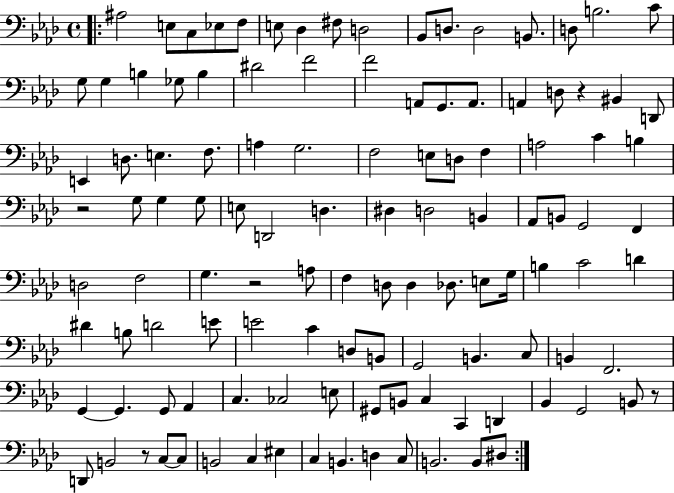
A#3/h E3/e C3/e Eb3/e F3/e E3/e Db3/q F#3/e D3/h Bb2/e D3/e. D3/h B2/e. D3/e B3/h. C4/e G3/e G3/q B3/q Gb3/e B3/q D#4/h F4/h F4/h A2/e G2/e. A2/e. A2/q D3/e R/q B#2/q D2/e E2/q D3/e. E3/q. F3/e. A3/q G3/h. F3/h E3/e D3/e F3/q A3/h C4/q B3/q R/h G3/e G3/q G3/e E3/e D2/h D3/q. D#3/q D3/h B2/q Ab2/e B2/e G2/h F2/q D3/h F3/h G3/q. R/h A3/e F3/q D3/e D3/q Db3/e. E3/e G3/s B3/q C4/h D4/q D#4/q B3/e D4/h E4/e E4/h C4/q D3/e B2/e G2/h B2/q. C3/e B2/q F2/h. G2/q G2/q. G2/e Ab2/q C3/q. Cb3/h E3/e G#2/e B2/e C3/q C2/q D2/q Bb2/q G2/h B2/e R/e D2/e B2/h R/e C3/e C3/e B2/h C3/q E#3/q C3/q B2/q. D3/q C3/e B2/h. B2/e D#3/e